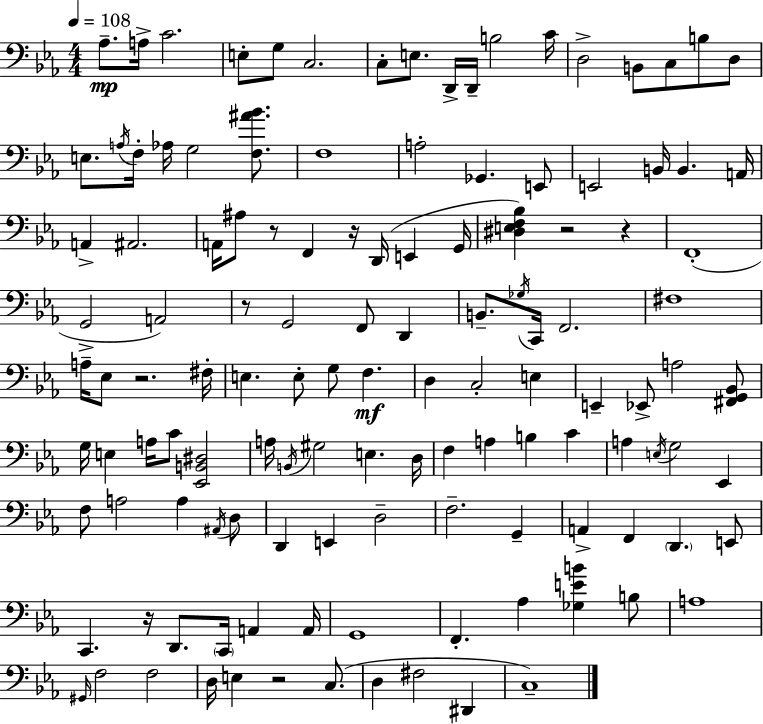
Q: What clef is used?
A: bass